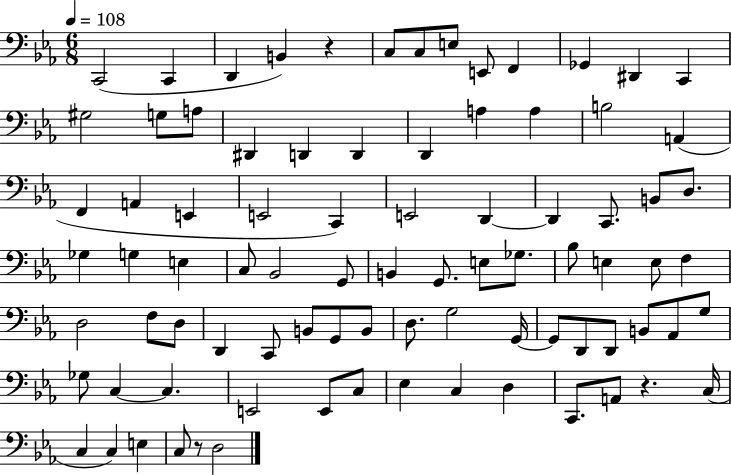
{
  \clef bass
  \numericTimeSignature
  \time 6/8
  \key ees \major
  \tempo 4 = 108
  c,2( c,4 | d,4 b,4) r4 | c8 c8 e8 e,8 f,4 | ges,4 dis,4 c,4 | \break gis2 g8 a8 | dis,4 d,4 d,4 | d,4 a4 a4 | b2 a,4( | \break f,4 a,4 e,4 | e,2 c,4) | e,2 d,4~ | d,4 c,8. b,8 d8. | \break ges4 g4 e4 | c8 bes,2 g,8 | b,4 g,8. e8 ges8. | bes8 e4 e8 f4 | \break d2 f8 d8 | d,4 c,8 b,8 g,8 b,8 | d8. g2 g,16~ | g,8 d,8 d,8 b,8 aes,8 g8 | \break ges8 c4~ c4. | e,2 e,8 c8 | ees4 c4 d4 | c,8. a,8 r4. c16( | \break c4 c4) e4 | c8 r8 d2 | \bar "|."
}